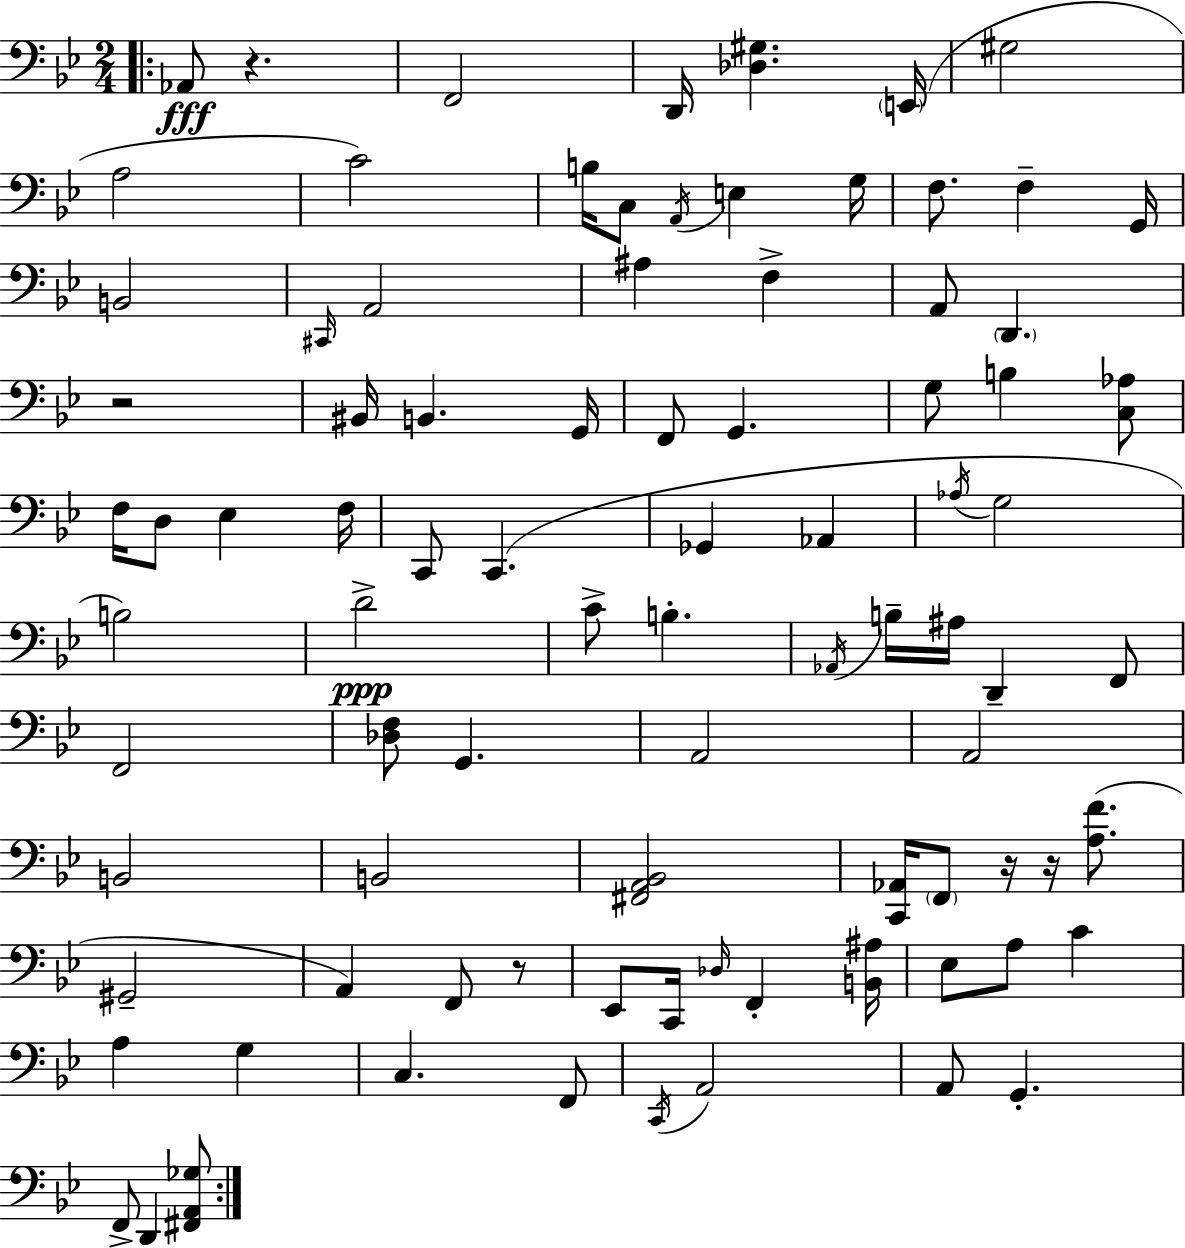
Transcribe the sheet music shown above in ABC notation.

X:1
T:
M:2/4
L:1/8
K:Gm clef=bass
|: !fff!_A,, z3 | F,,4 | D,,/2 [_D,^G,]3 (=E,,/2 | ^G,4 |
A,4 | C4) | =B,/2 C, {/A,,/2} =E,2 G,/2 | F,3/2 !tenuto!F,2 G,,/2 |
=B,,4 | {^C,,/2} A,,4 | ^A,2 !accent!F,2 | A,, D,,3 |
z4 | ^B,,/2 =B,,3 G,,/2 | F,, G,,3 | G, =B,2 [C,_A,] |
F,/2 D, E,2 F,/2 | C,, (C,,3 | _G,,2 _A,,2 | {/_A,/2} G,4 |
=B,4) | !ppp!!accent!D4 | !accent!C .=B,3 | {/_A,,/2} !tenuto!=B,/2 ^A,/2 !tenuto!D,,2 F,, |
F,,4 | [_D,F,] G,,3 | A,,4 | A,,4 |
=B,,4 | =B,,4 | [^F,,A,,B,,]4 | [C,,_A,,]/2 F,, z/2 z/2 ([=A,F]3/2 |
!tenuto!^G,,4 | A,,2) F,, z | E,, C,,/2 {_D,/2} .F,,2 [=B,,^A,]/2 | E, A, C2 |
A,2 G,2 | C,3 F,, | {/C,,/2} A,,4 | A,, .G,,3 |
!accent!F,, D,,2 [^F,,A,,_G,] :|